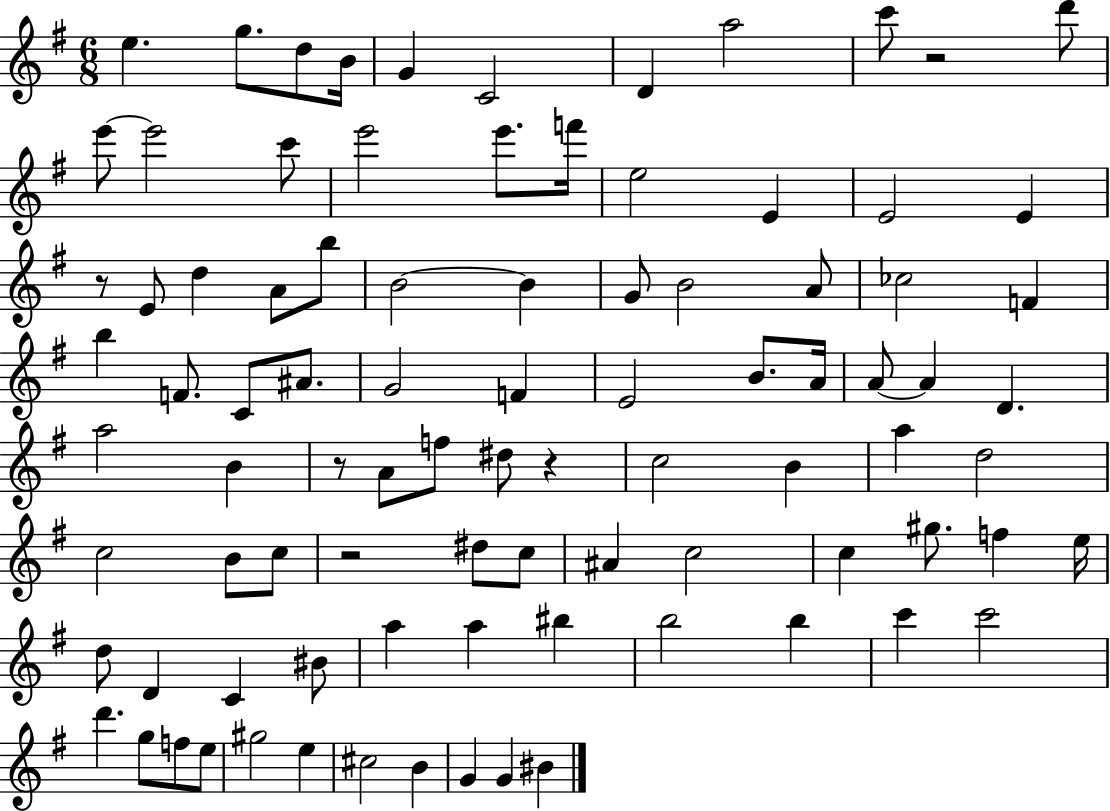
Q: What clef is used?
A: treble